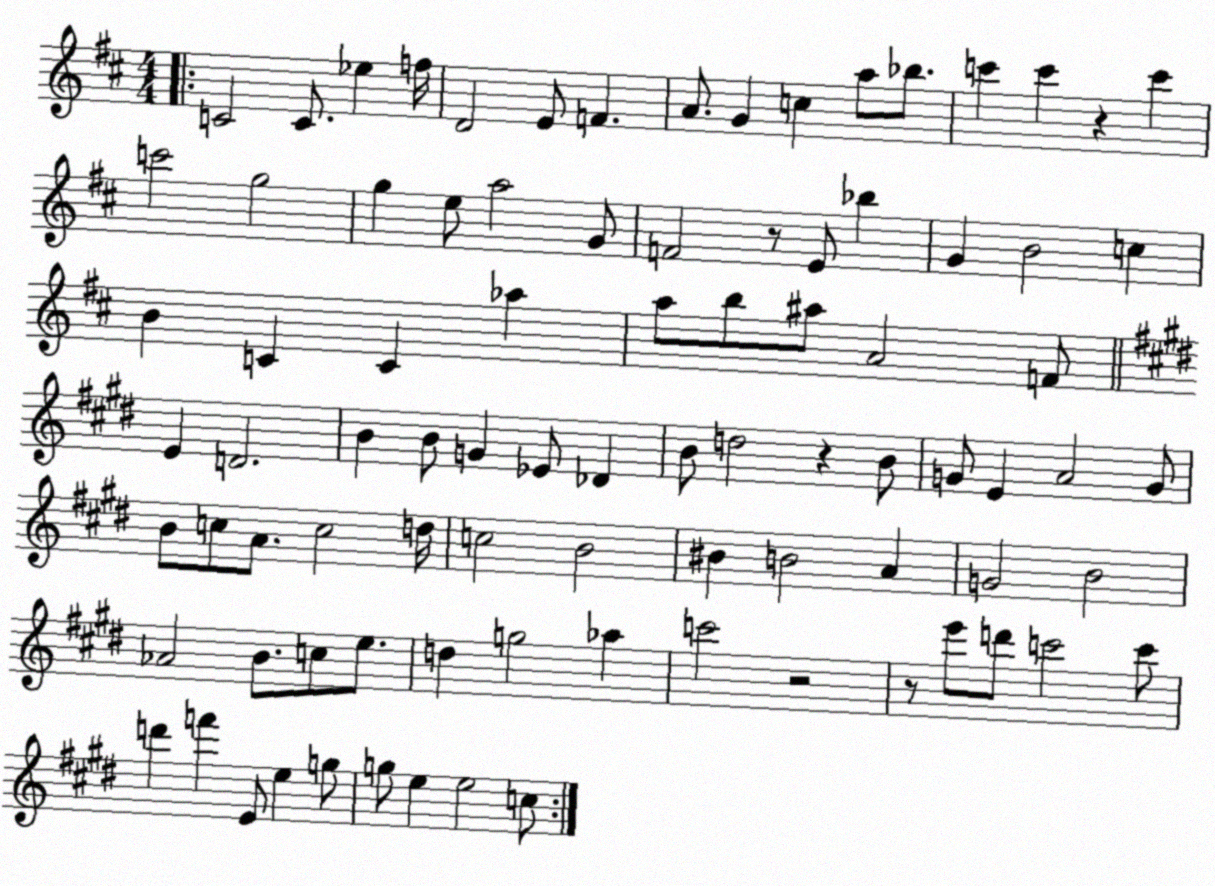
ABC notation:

X:1
T:
M:4/4
L:1/8
K:D
|: =C4 =C3/2 _e2 =f/2 | D4 E =F3 | A3/2 G2 =c2 a _b3/2 | =c'2 =c'2 z2 =c'2 |
=c'4 g4 | g2 e a4 G | =F4 z E _b2 | G2 B4 =c2 |
B2 =C2 =C2 _a2 | a b ^a =A4 =F ||
K:E
E2 =D6 | B2 B =G2 _E _D2 | B =d4 z2 B | =G E2 A4 =G |
B =c A3/2 =c4 =d/2 | =c4 B4 | ^B2 =B4 A2 | =G4 B4 |
_A4 B3/2 =c e3/2 | =d2 =g4 _a2 | =c'4 z4 | z e' =d' =c'4 =c' |
=d'2 =f'2 E e2 =g | =g e2 e4 =c :|